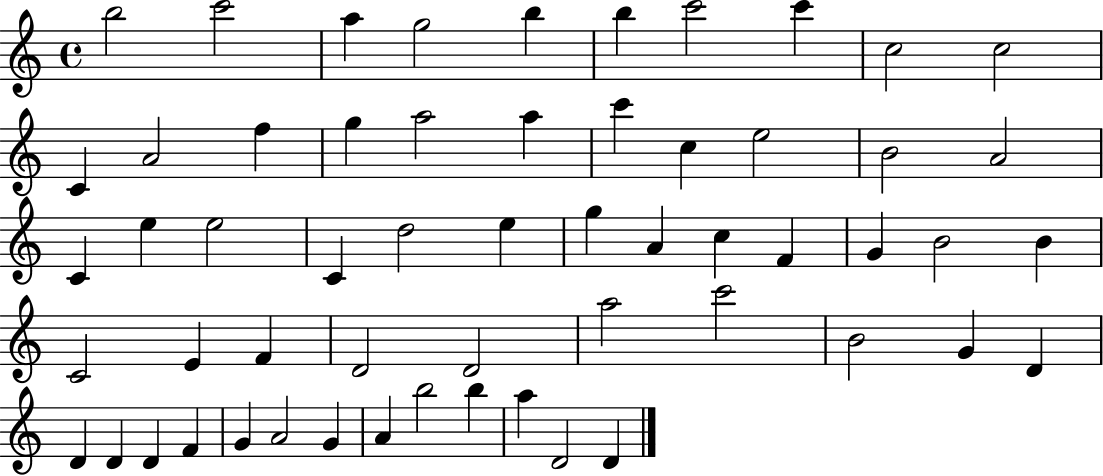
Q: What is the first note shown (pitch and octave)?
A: B5